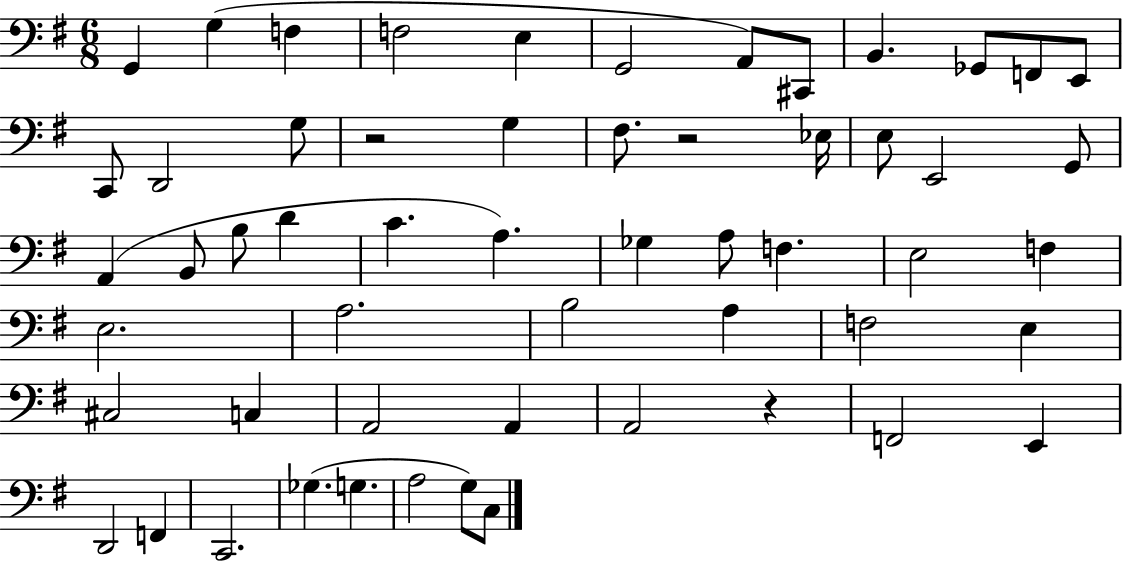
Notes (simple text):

G2/q G3/q F3/q F3/h E3/q G2/h A2/e C#2/e B2/q. Gb2/e F2/e E2/e C2/e D2/h G3/e R/h G3/q F#3/e. R/h Eb3/s E3/e E2/h G2/e A2/q B2/e B3/e D4/q C4/q. A3/q. Gb3/q A3/e F3/q. E3/h F3/q E3/h. A3/h. B3/h A3/q F3/h E3/q C#3/h C3/q A2/h A2/q A2/h R/q F2/h E2/q D2/h F2/q C2/h. Gb3/q. G3/q. A3/h G3/e C3/e